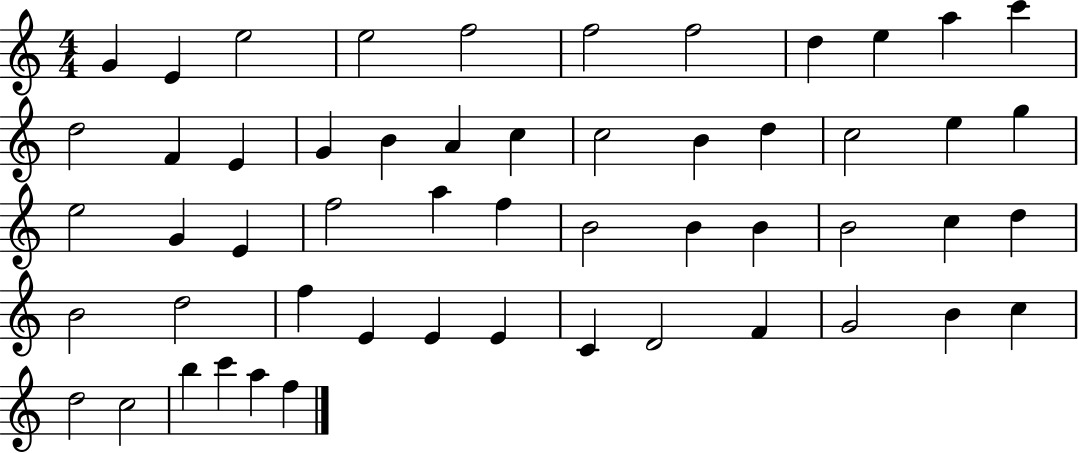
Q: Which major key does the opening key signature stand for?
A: C major